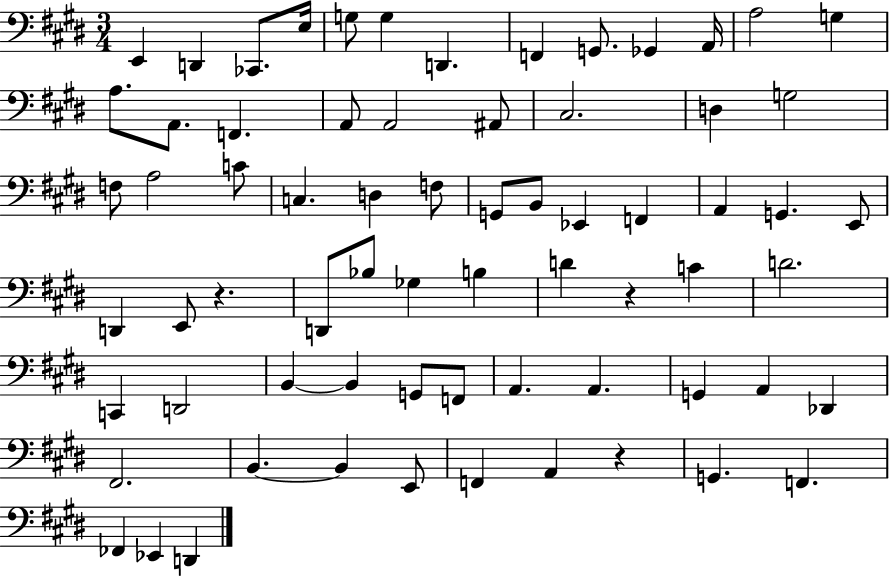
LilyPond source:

{
  \clef bass
  \numericTimeSignature
  \time 3/4
  \key e \major
  e,4 d,4 ces,8. e16 | g8 g4 d,4. | f,4 g,8. ges,4 a,16 | a2 g4 | \break a8. a,8. f,4. | a,8 a,2 ais,8 | cis2. | d4 g2 | \break f8 a2 c'8 | c4. d4 f8 | g,8 b,8 ees,4 f,4 | a,4 g,4. e,8 | \break d,4 e,8 r4. | d,8 bes8 ges4 b4 | d'4 r4 c'4 | d'2. | \break c,4 d,2 | b,4~ b,4 g,8 f,8 | a,4. a,4. | g,4 a,4 des,4 | \break fis,2. | b,4.~ b,4 e,8 | f,4 a,4 r4 | g,4. f,4. | \break fes,4 ees,4 d,4 | \bar "|."
}